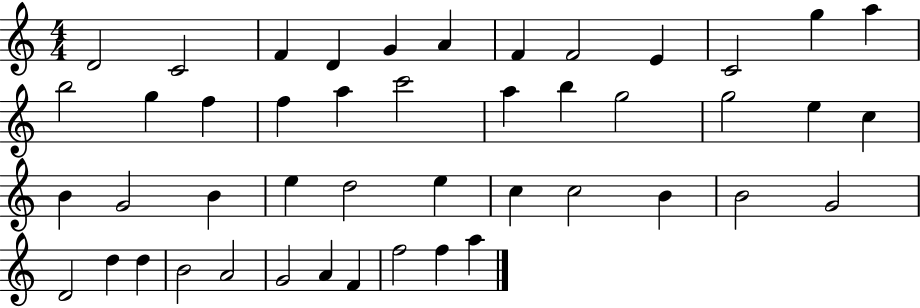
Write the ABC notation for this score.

X:1
T:
M:4/4
L:1/8
K:C
D4 C4 | F2 D2 G2 A2 | F2 F4 E2 | C4 g2 a2 |
b4 g2 f2 | f2 a2 c'4 | a2 b2 g4 | g4 e2 c2 |
B2 G4 B2 | e2 d4 e2 | c2 c4 B2 | B4 G4 |
D4 d2 d2 | B4 A4 | G4 A2 F2 | f4 f2 a2 |]